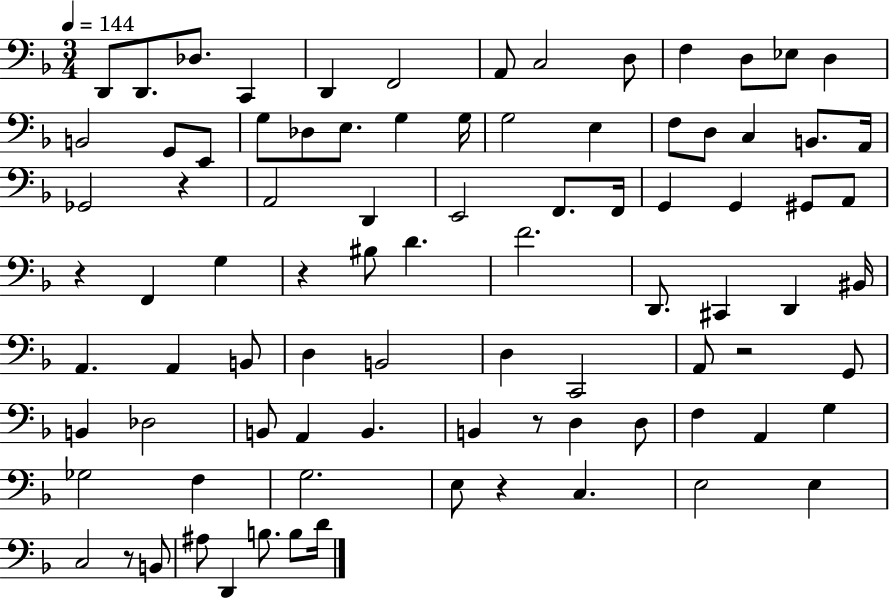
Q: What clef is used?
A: bass